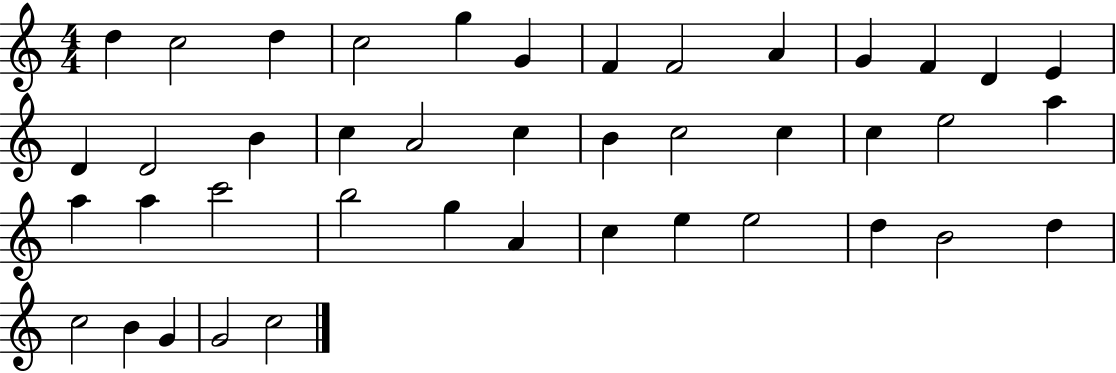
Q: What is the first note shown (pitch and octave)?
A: D5